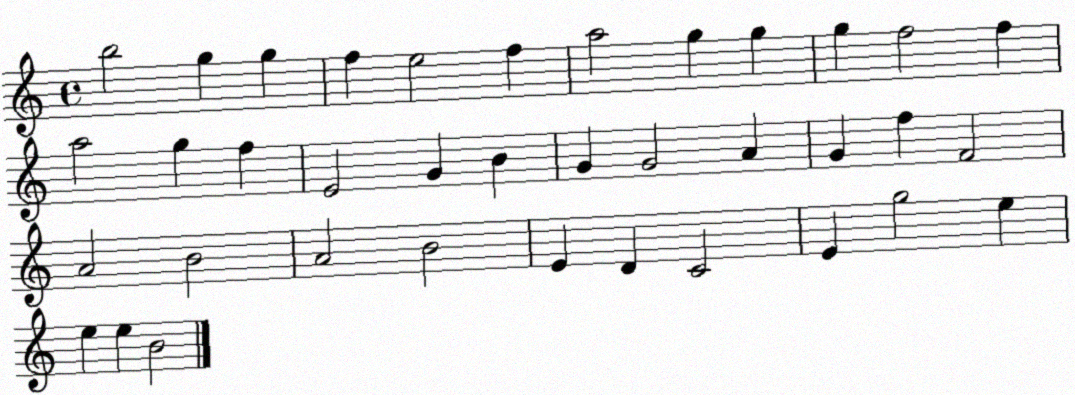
X:1
T:
M:C
L:1/8
K:C
b4 g2 g2 | f2 e4 f2 | a4 g2 g2 | g2 f4 f2 |
a4 g2 f2 | E4 G2 B2 | G2 G4 A2 | G2 f2 F4 |
A4 B4 | A4 B4 | E2 D2 C4 | E2 g4 e2 |
e2 e2 B4 |]